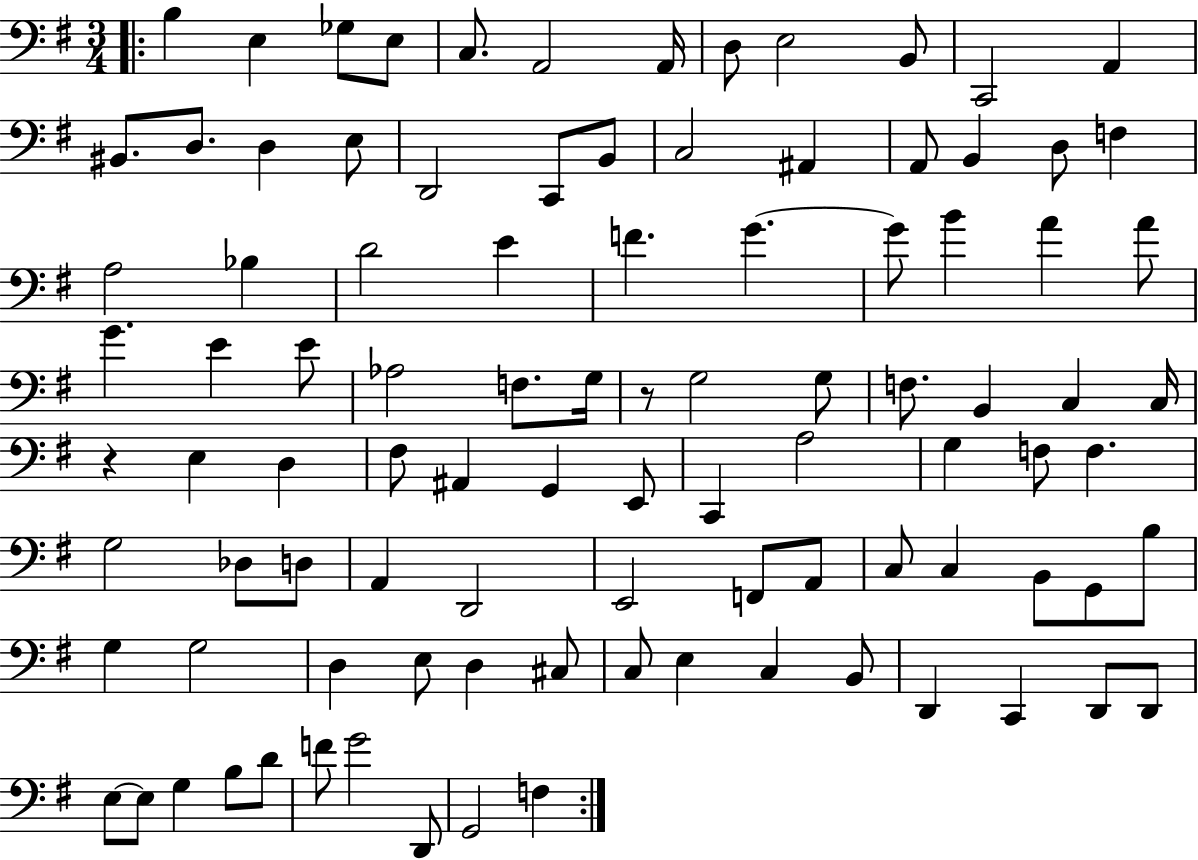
X:1
T:
M:3/4
L:1/8
K:G clef=bass
|: B,2 E,2 _G, E, | C,3/2 A,,4 A,,/2 | D, E,4 B,, | C,,4 A,,2 |
^B,,3/2 D,3/2 D,2 E, | D,,4 C,, B,, | C,4 ^A,,2 | A,, B,,2 D, =F,2 |
A,4 _B,2 | D4 E2 | =F3 G3- | G B2 A2 A |
G3 E2 E | _A,4 =F,3/2 G,/2 | z G,4 G, | =F,3/2 B,,2 C,2 C,/2 |
z2 E,2 D,2 | F, ^A,,2 G,,2 E,, | C,,2 A,4 | G,2 =F, =F,3 |
G,4 _D, =D, | A,,2 D,,4 | E,,4 =F,, A,, | C, C,2 B,, G,, B, |
G,2 G,4 | D,2 E, D,2 ^C, | C, E,2 C,2 B,, | D,,2 C,,2 D,, D,, |
E,- E, G,2 B, D | =F G4 D,, | G,,4 =F,2 :|